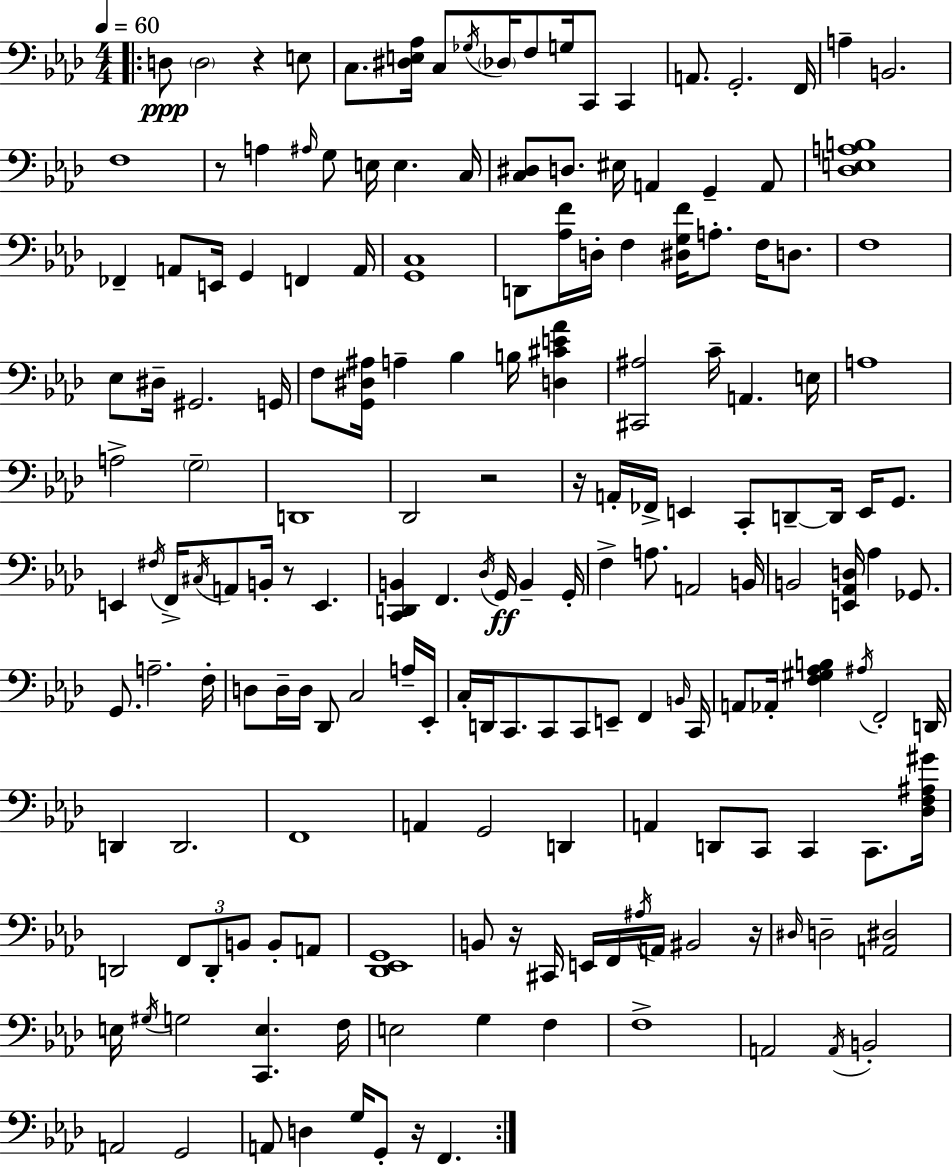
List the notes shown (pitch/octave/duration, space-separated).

D3/e D3/h R/q E3/e C3/e. [D#3,E3,Ab3]/s C3/e {Gb3/s} Db3/s F3/e G3/s C2/e C2/q A2/e. G2/h. F2/s A3/q B2/h. F3/w R/e A3/q {A#3/s} G3/e E3/s E3/q. C3/s [C3,D#3]/e D3/e. E#3/s A2/q G2/q A2/e [Db3,E3,A3,B3]/w Fb2/q A2/e E2/s G2/q F2/q A2/s [G2,C3]/w D2/e [Ab3,F4]/s D3/s F3/q [D#3,G3,F4]/s A3/e. F3/s D3/e. F3/w Eb3/e D#3/s G#2/h. G2/s F3/e [G2,D#3,A#3]/s A3/q Bb3/q B3/s [D3,C#4,E4,Ab4]/q [C#2,A#3]/h C4/s A2/q. E3/s A3/w A3/h G3/h D2/w Db2/h R/h R/s A2/s Fb2/s E2/q C2/e D2/e D2/s E2/s G2/e. E2/q {F#3/s} F2/s {C#3/s} A2/e B2/s R/e E2/q. [C2,D2,B2]/q F2/q. {Db3/s} G2/s B2/q G2/s F3/q A3/e. A2/h B2/s B2/h [E2,Ab2,D3]/s Ab3/q Gb2/e. G2/e. A3/h. F3/s D3/e D3/s D3/s Db2/e C3/h A3/s Eb2/s C3/s D2/s C2/e. C2/e C2/e E2/e F2/q {B2/s} C2/s A2/e Ab2/s [F3,G#3,Ab3,B3]/q {A#3/s} F2/h D2/s D2/q D2/h. F2/w A2/q G2/h D2/q A2/q D2/e C2/e C2/q C2/e. [Db3,F3,A#3,G#4]/s D2/h 3(F2/e D2/e B2/e) B2/e A2/e [Db2,Eb2,G2]/w B2/e R/s C#2/s E2/s F2/s {A#3/s} A2/s B#2/h R/s {D#3/s} D3/h [A2,D#3]/h E3/s {G#3/s} G3/h [C2,E3]/q. F3/s E3/h G3/q F3/q F3/w A2/h {A2/s} B2/h A2/h G2/h A2/e D3/q G3/s G2/e R/s F2/q.